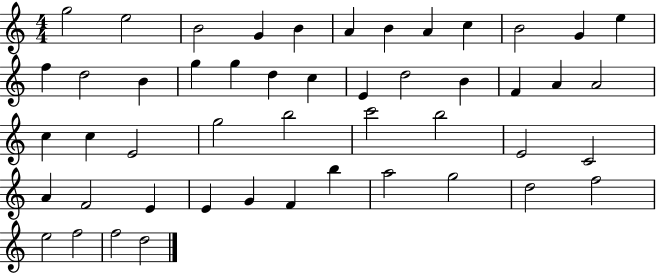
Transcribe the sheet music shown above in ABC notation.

X:1
T:
M:4/4
L:1/8
K:C
g4 e4 | B4 G2 B2 | A2 B2 A2 c2 | B4 G2 e2 |
f2 d4 B2 | g2 g2 d2 c2 | E2 d4 B2 | F2 A2 A4 |
c2 c2 E4 | g4 b4 | c'4 b4 | E4 C4 |
A2 F4 E2 | E2 G2 F2 b2 | a4 g4 | d4 f4 |
e4 f4 | f4 d4 |]